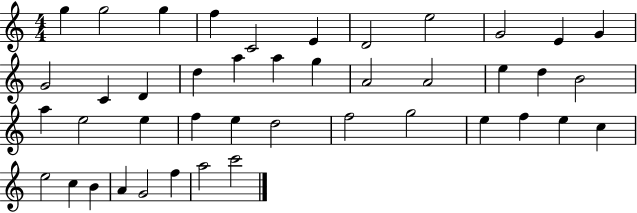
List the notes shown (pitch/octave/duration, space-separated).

G5/q G5/h G5/q F5/q C4/h E4/q D4/h E5/h G4/h E4/q G4/q G4/h C4/q D4/q D5/q A5/q A5/q G5/q A4/h A4/h E5/q D5/q B4/h A5/q E5/h E5/q F5/q E5/q D5/h F5/h G5/h E5/q F5/q E5/q C5/q E5/h C5/q B4/q A4/q G4/h F5/q A5/h C6/h